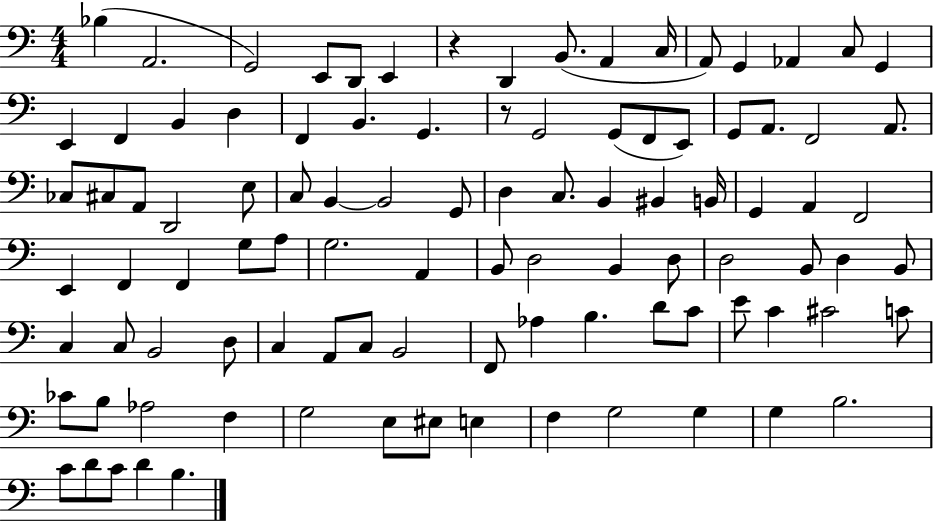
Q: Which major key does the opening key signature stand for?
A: C major